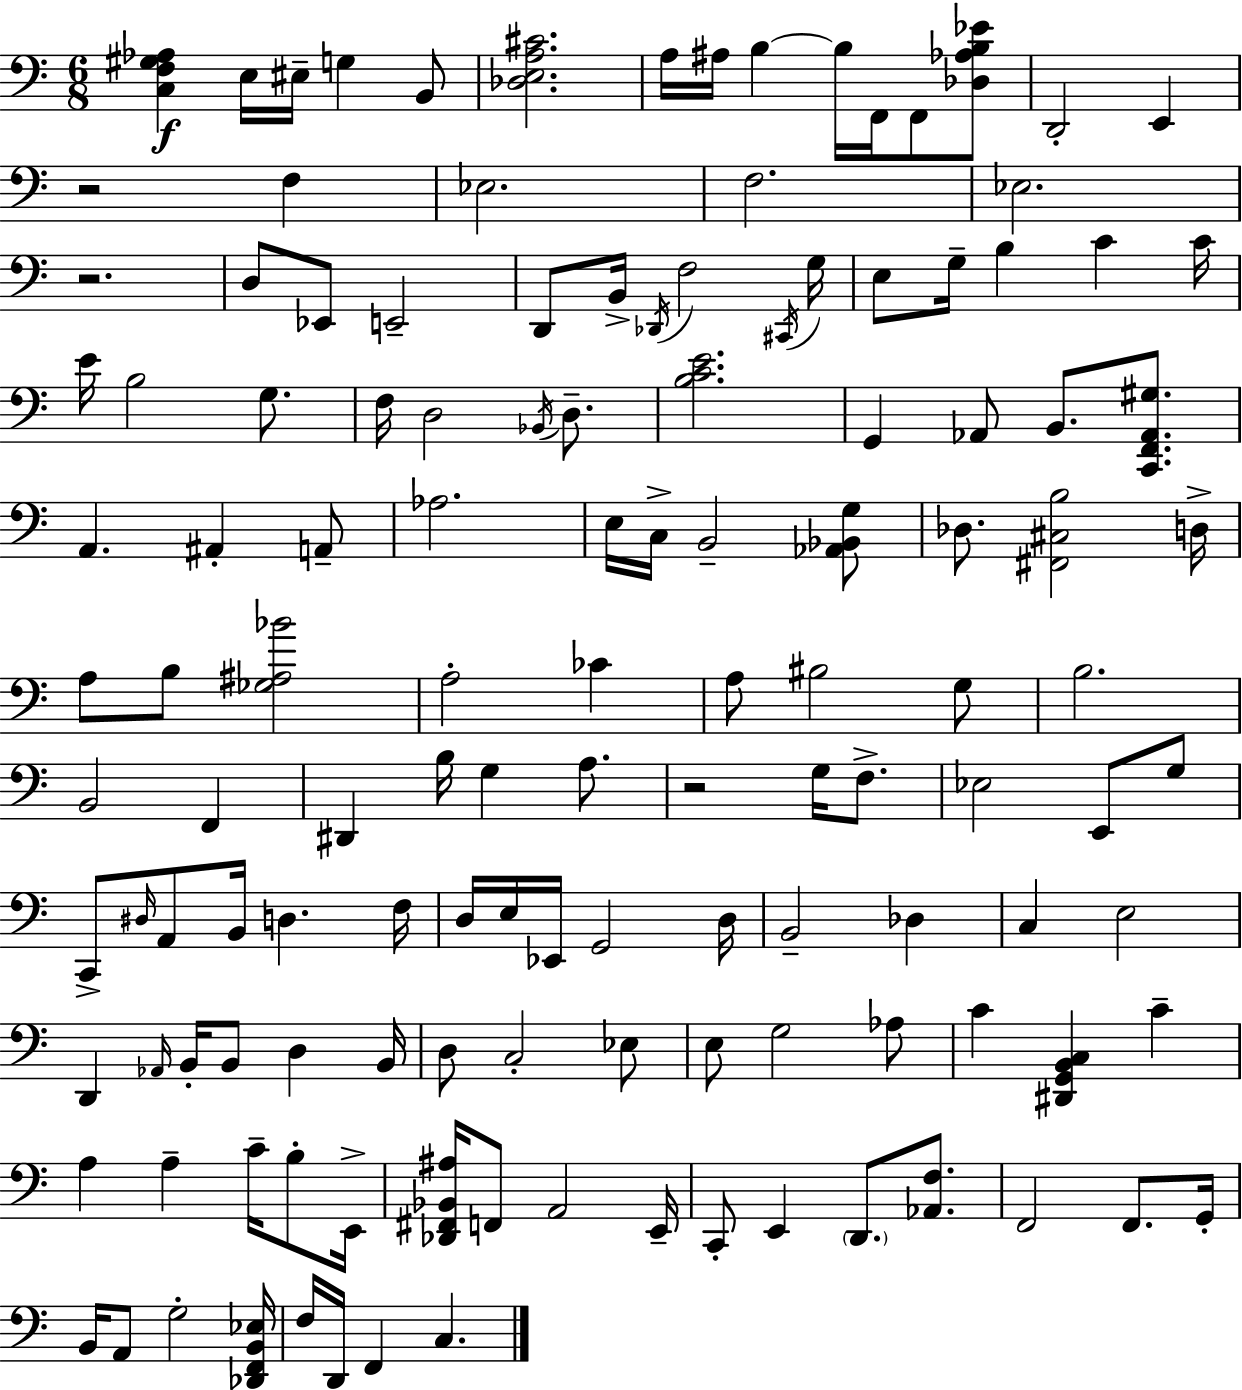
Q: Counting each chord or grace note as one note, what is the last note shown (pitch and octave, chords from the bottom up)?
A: C3